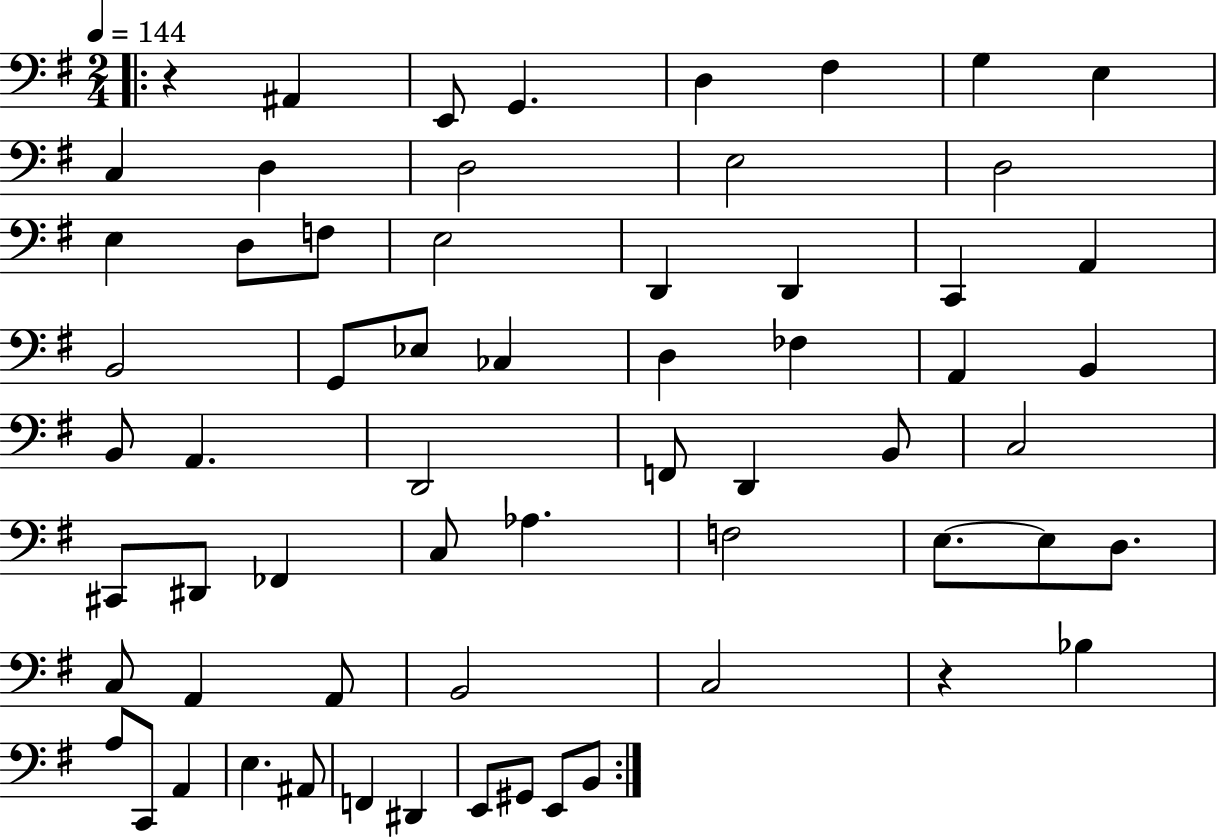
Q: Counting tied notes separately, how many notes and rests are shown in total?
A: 63